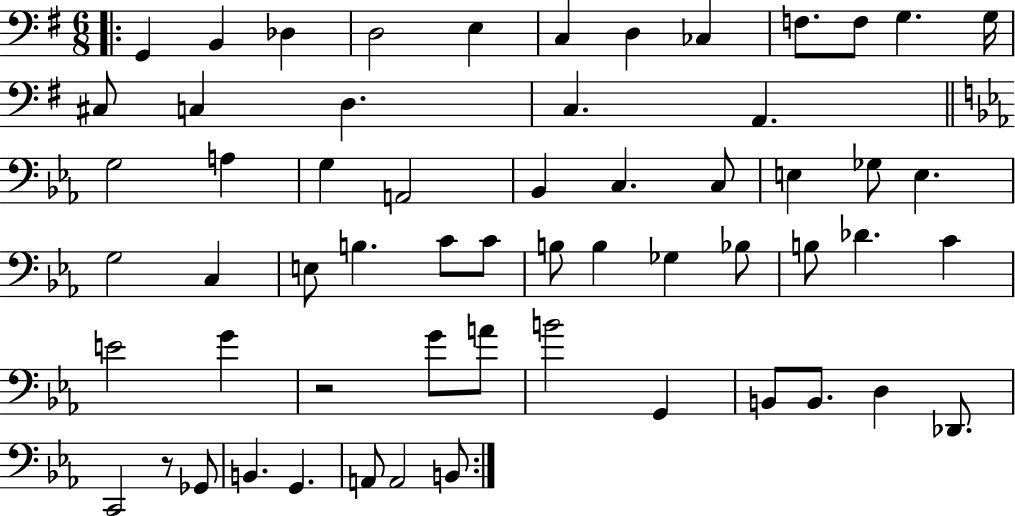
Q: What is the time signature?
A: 6/8